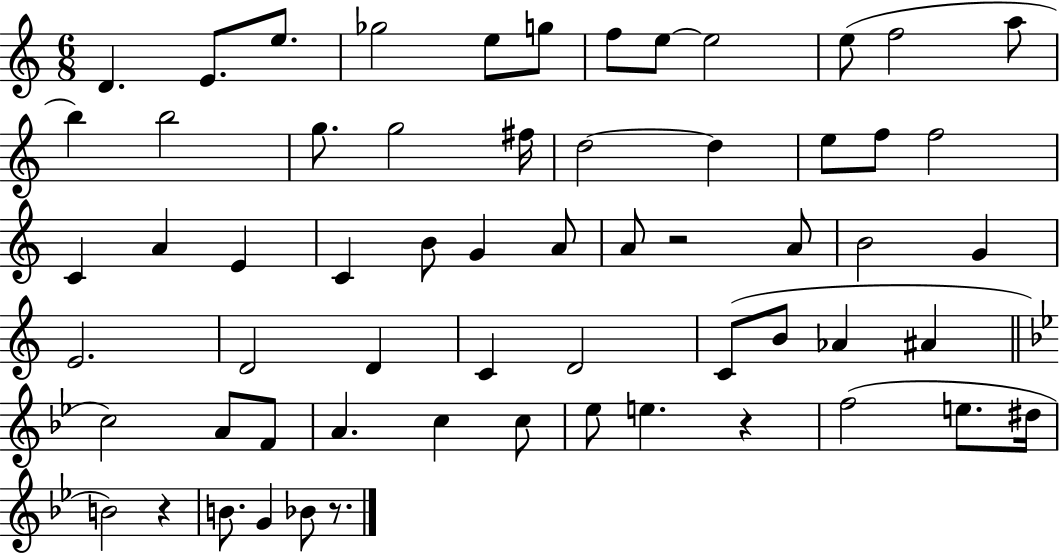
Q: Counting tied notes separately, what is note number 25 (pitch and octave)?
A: E4